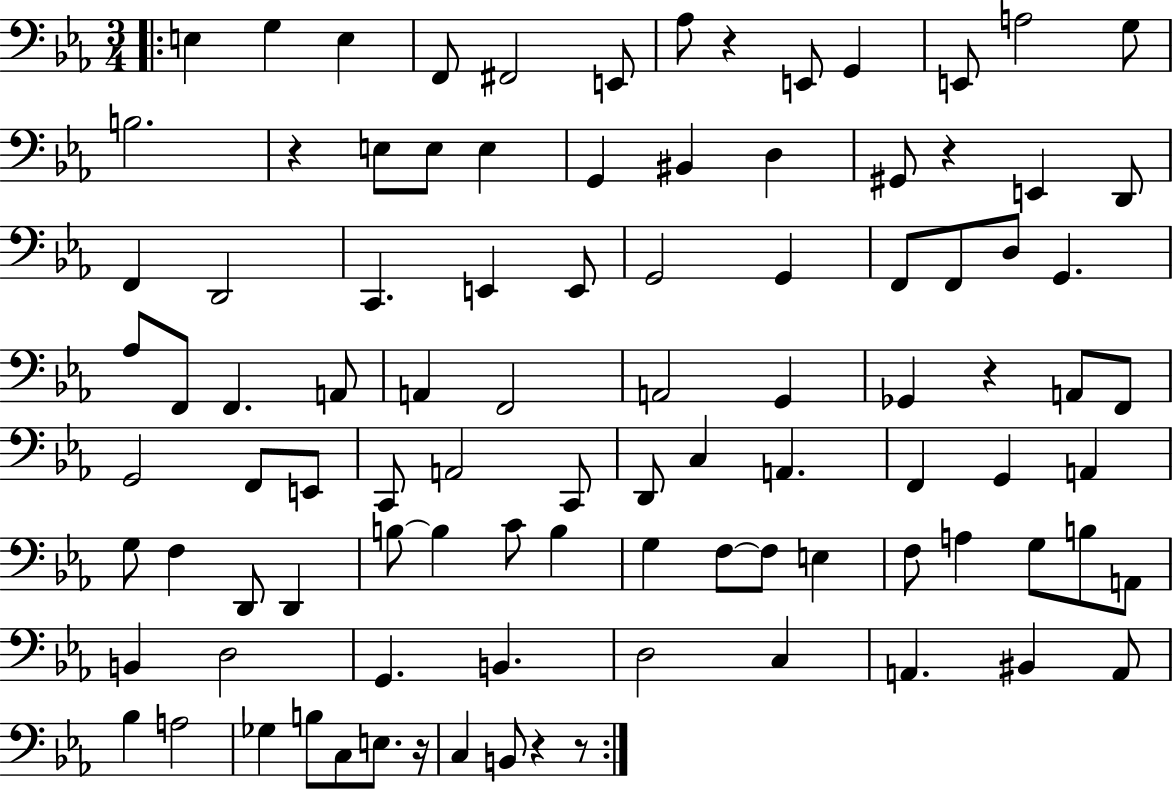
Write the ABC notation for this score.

X:1
T:
M:3/4
L:1/8
K:Eb clef=bass
|: =E,2 G,2 =E,2 | F,, ^F,,4 =E,, | A, z2 =E,, G,,2 | =E,, =A,4 G, |
=B,6 | z2 =E, =E, =E,2 | G,,2 ^B,,2 D,2 | ^G,, z2 =E,,2 D,, |
F,,2 D,,4 | C,,3 =E,,2 =E,, | G,,4 G,,2 | F,, F,, D, G,,3 |
A, F,, F,,3 =A,, | =A,,2 F,,4 | =A,,4 G,,2 | _G,,2 z2 =A,, F,, |
G,,4 F,, =E,, | C,, =A,,4 C,, | D,, C,2 =A,,3 | F,,2 G,,2 =A,,2 |
G, F,2 D,, D,,2 | =B,- =B,2 C =B,2 | G,2 F,- F, =E,2 | F, =A,2 G, =B, =A,, |
=B,,2 D,4 | G,,3 =B,,3 | D,4 C,2 | =A,,3 ^B,,2 =A,, |
B,2 =A,4 | _G,2 =B, C, =E,3/2 z/2 | C,2 =B,, z2 z :|